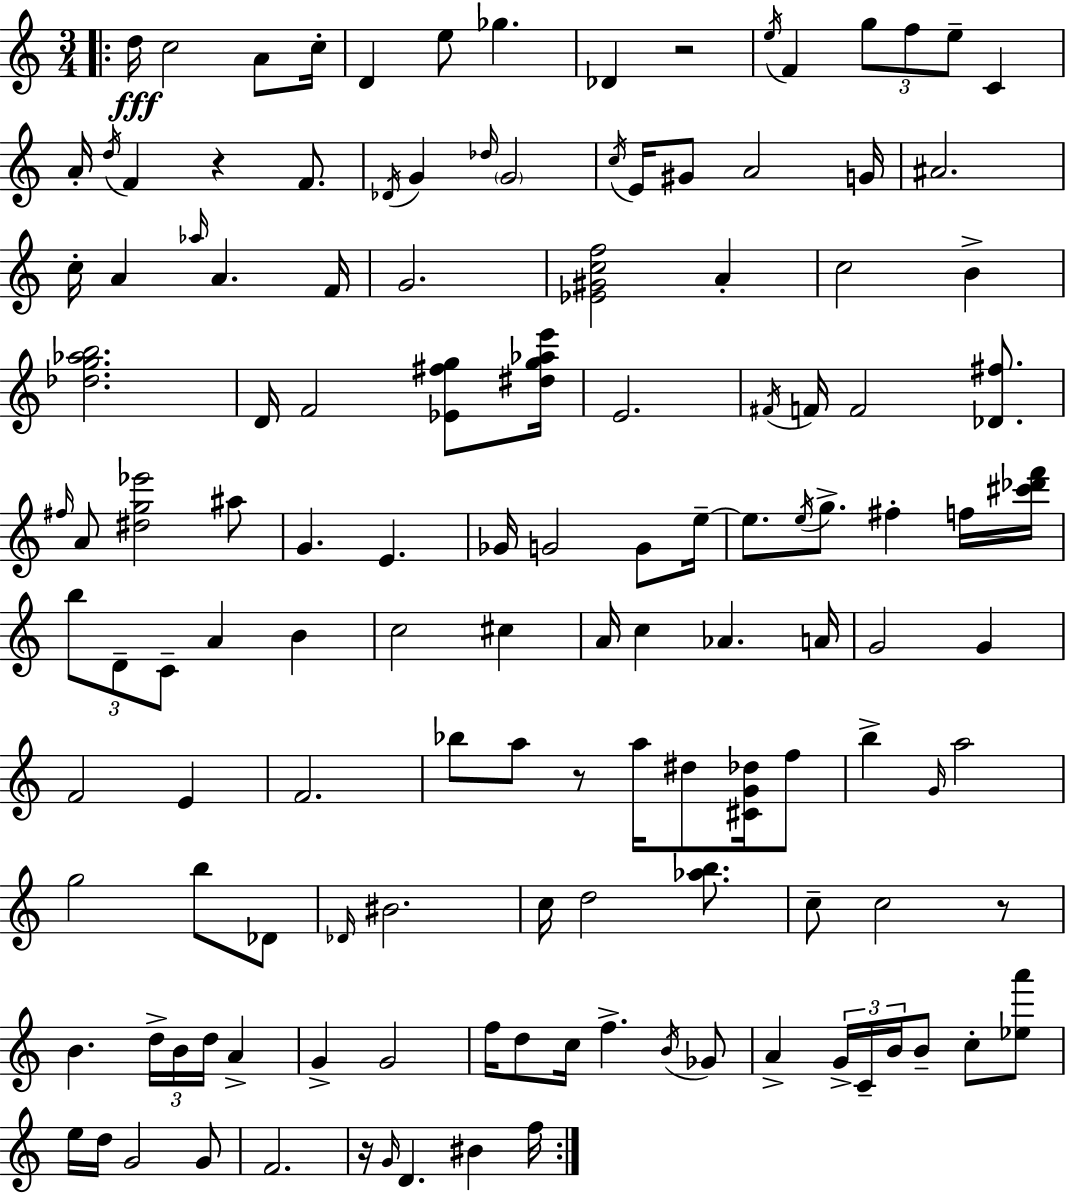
{
  \clef treble
  \numericTimeSignature
  \time 3/4
  \key a \minor
  \repeat volta 2 { \bar ".|:" d''16\fff c''2 a'8 c''16-. | d'4 e''8 ges''4. | des'4 r2 | \acciaccatura { e''16 } f'4 \tuplet 3/2 { g''8 f''8 e''8-- } c'4 | \break a'16-. \acciaccatura { d''16 } f'4 r4 f'8. | \acciaccatura { des'16 } g'4 \grace { des''16 } \parenthesize g'2 | \acciaccatura { c''16 } e'16 gis'8 a'2 g'16 | ais'2. | \break c''16-. a'4 \grace { aes''16 } a'4. f'16 | g'2. | <ees' gis' c'' f''>2 a'4-. | c''2 b'4-> | \break <des'' g'' aes'' b''>2. | d'16 f'2 <ees' fis'' g''>8 <dis'' g'' aes'' e'''>16 | e'2. | \acciaccatura { fis'16 } f'16 f'2 <des' fis''>8. | \break \grace { fis''16 } a'8 <dis'' g'' ees'''>2 ais''8 | g'4. e'4. | ges'16 g'2 g'8 e''16--~ | e''8. \acciaccatura { e''16 } g''8.-> fis''4-. f''16 <cis''' des''' f'''>16 | \break \tuplet 3/2 { b''8 d'8-- c'8-- } a'4 b'4 | c''2 cis''4 | a'16 c''4 aes'4. a'16 | g'2 g'4 | \break f'2 e'4 | f'2. | bes''8 a''8 r8 a''16 dis''8 <cis' g' des''>16 f''8 | b''4-> \grace { g'16 } a''2 | \break g''2 b''8 des'8 | \grace { des'16 } bis'2. | c''16 d''2 <aes'' b''>8. | c''8-- c''2 r8 | \break b'4. \tuplet 3/2 { d''16-> b'16 d''16 } a'4-> | g'4-> g'2 | f''16 d''8 c''16 f''4.-> \acciaccatura { b'16 } ges'8 | a'4-> \tuplet 3/2 { g'16-> c'16-- b'16 } b'8-- c''8-. <ees'' a'''>8 | \break e''16 d''16 g'2 g'8 | f'2. | r16 \grace { g'16 } d'4. bis'4 f''16 | }
}